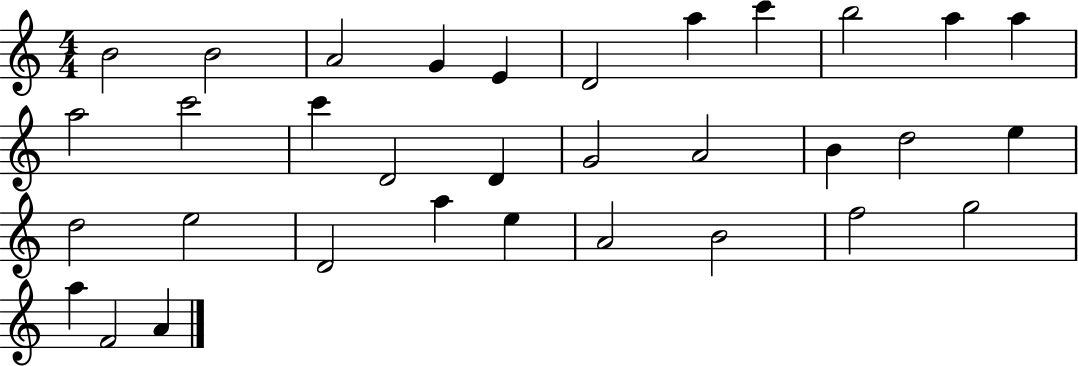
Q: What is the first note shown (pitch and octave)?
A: B4